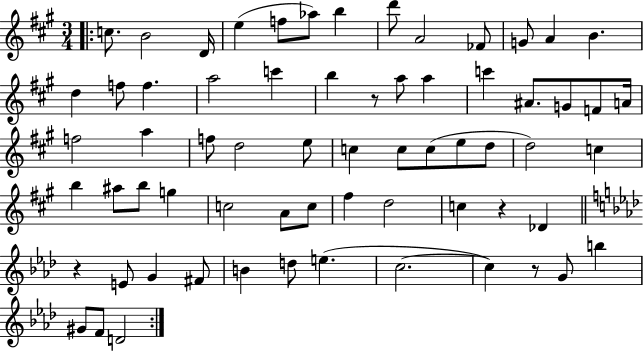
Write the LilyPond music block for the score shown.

{
  \clef treble
  \numericTimeSignature
  \time 3/4
  \key a \major
  \repeat volta 2 { \bar ".|:" c''8. b'2 d'16 | e''4( f''8 aes''8) b''4 | d'''8 a'2 fes'8 | g'8 a'4 b'4. | \break d''4 f''8 f''4. | a''2 c'''4 | b''4 r8 a''8 a''4 | c'''4 ais'8. g'8 f'8 a'16 | \break f''2 a''4 | f''8 d''2 e''8 | c''4 c''8 c''8( e''8 d''8 | d''2) c''4 | \break b''4 ais''8 b''8 g''4 | c''2 a'8 c''8 | fis''4 d''2 | c''4 r4 des'4 | \break \bar "||" \break \key aes \major r4 e'8 g'4 fis'8 | b'4 d''8 e''4.( | c''2.~ | c''4) r8 g'8 b''4 | \break gis'8 f'8 d'2 | }
}